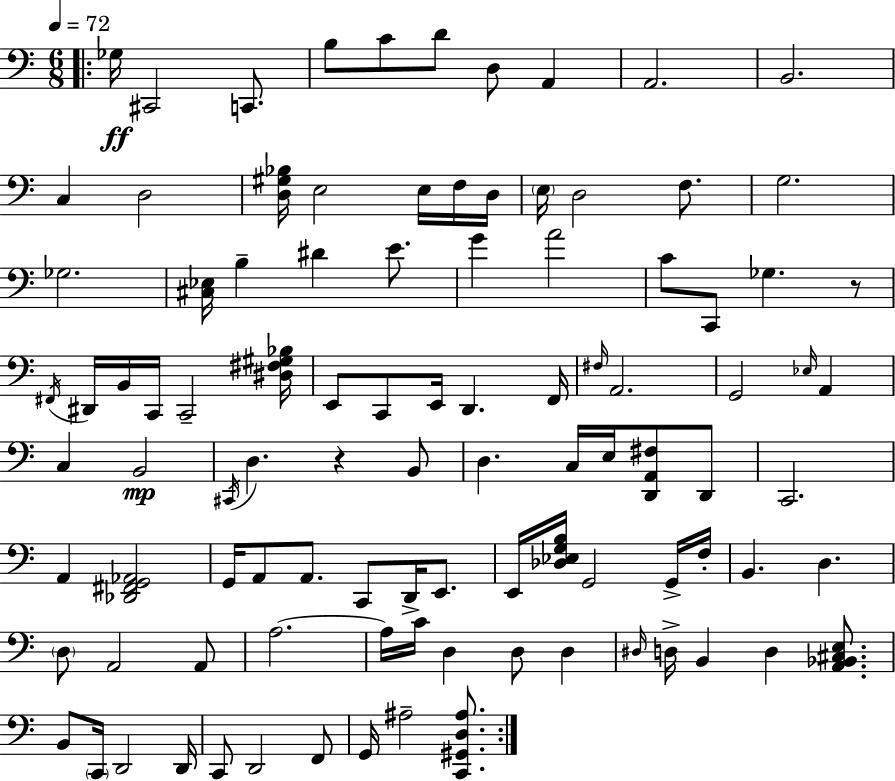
X:1
T:
M:6/8
L:1/8
Q:1/4=72
K:Am clef=bass
|: !ff!_G,/2 ^C,,4 =C,,3/2 | B, C D D, A,,2 | A,,6 | B,,6 |
C,2 D,4 | [D,^G,_B,]/2 E,4 E,/2 F,/2 D,/2 | E,/2 D,4 F,3/2 | G,6 |
_G,6 | [^C,_E,]/2 !tenuto!B,2 ^D2 =E3/2 | G2 A4 | C C,, _G,3 z |
{/^F,,/2} ^D,,/2 B,,/2 C,,/2 !tenuto!C,,4 [^D,^F,^G,_B,]/2 | E,, C,, E,,/2 D,,3 F,,/2 | {^F,/2} A,,6 | G,,4 {_E,/2} A,,2 |
C,2 !mp!B,,4 | {/^C,,/2} D,3 z2 B,, | D,3 C,/2 E,/2 [D,,A,,^F,] D,, | C,,6 |
A,,2 [_D,,^F,,G,,_A,,]4 | G,,/2 A,, A,,3/2 C,, !accent!D,,/2 E,,3/2 | E,,/2 [_D,_E,G,B,]/2 G,,4 !accent!G,,/2 .F,/2 | B,,3 D,3 |
D, A,,4 A,, | A,6- | A,/2 C/2 D,2 D, D,2 | {^D,/2} !accent!=D,/2 B,,2 =D,2 [A,,_B,,^C,E,]3/2 |
B,, C,,/2 D,,4 D,,/2 | C,, D,,4 F,, | G,,/2 !tenuto!^A,4 [C,,^G,,D,^A,]3/2 :|